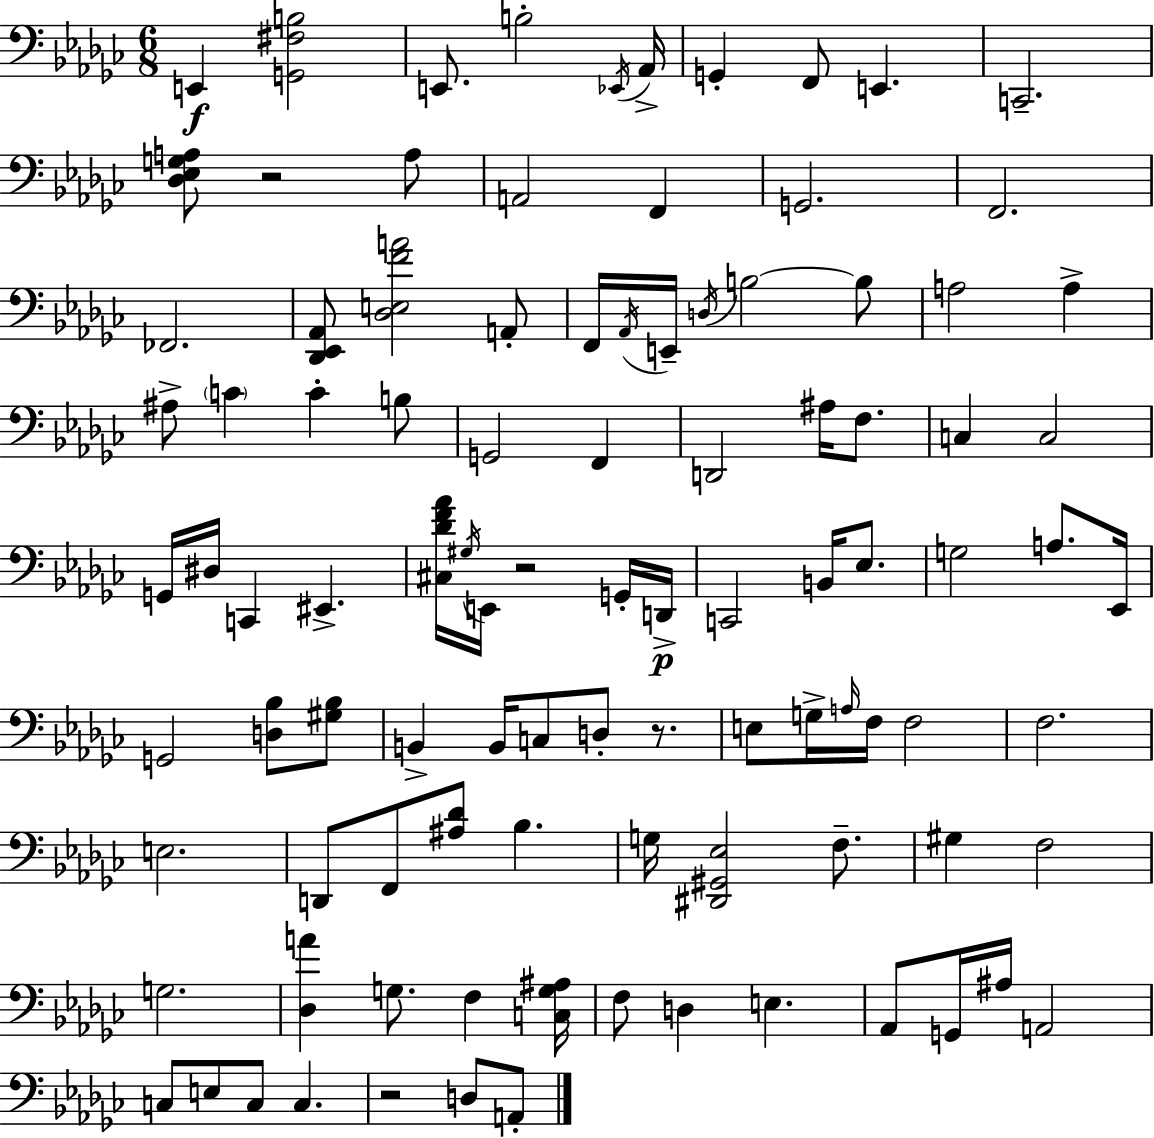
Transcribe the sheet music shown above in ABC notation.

X:1
T:
M:6/8
L:1/8
K:Ebm clef=bass
!f!=E,,2 [=G,,^F,=B,]4 | =E,,3/2 .=B,4 {/_E,,/2} !accent!A,,/2 | .=G,,2 F,, =E,,3 | !tenuto!=C,,6 |
[D,E,=G,=A,] z4 =A, | =A,,4 F,,2 | =G,,6 | F,,6 |
_F,,6 | [D,,E,,A,,] [D,=E,F=A]4 .=A,, | F,,/2 {/A,,/2} !tenuto!=E,,/2 {/=D,/2} =B,4- =B, | =A,4 !accent!=A,2 |
!accent!^A, =C2 .=C2 =B, | =G,,4 F,,2 | =D,,4 ^A,/2 F,3/2 | =C,2 =C,4 |
=G,,/2 ^D,/2 =C,,2 !accent!^E,,3 | [^C,DFA]/2 {/^G,/2} =E,,/2 z4 .=G,,/2 !p!!accent!=D,,/2 | =C,,4 =B,,/2 E,3/2 | =G,4 =A,3/2 E,,/2 |
=G,,4 [=D,B,] [^G,B,] | !accent!=B,,2 =B,,/2 =C, .=D, z3/2 | =E, !accent!=G,/2 {=A,/2} F,/2 F,4 | F,6 |
=E,6 | =D,, F,, [^A,_D] B,3 | =G,/2 [^D,,^G,,E,]4 !tenuto!F,3/2 | ^G,2 F,4 |
=G,6 | [D,=A]2 =G,3/2 F,2 [=C,=G,^A,]/2 | F, =D,2 =E,3 | A,, =G,,/2 ^A,/2 =A,,4 |
=C, =E, =C, =C,3 | z4 =D, .=A,, |]